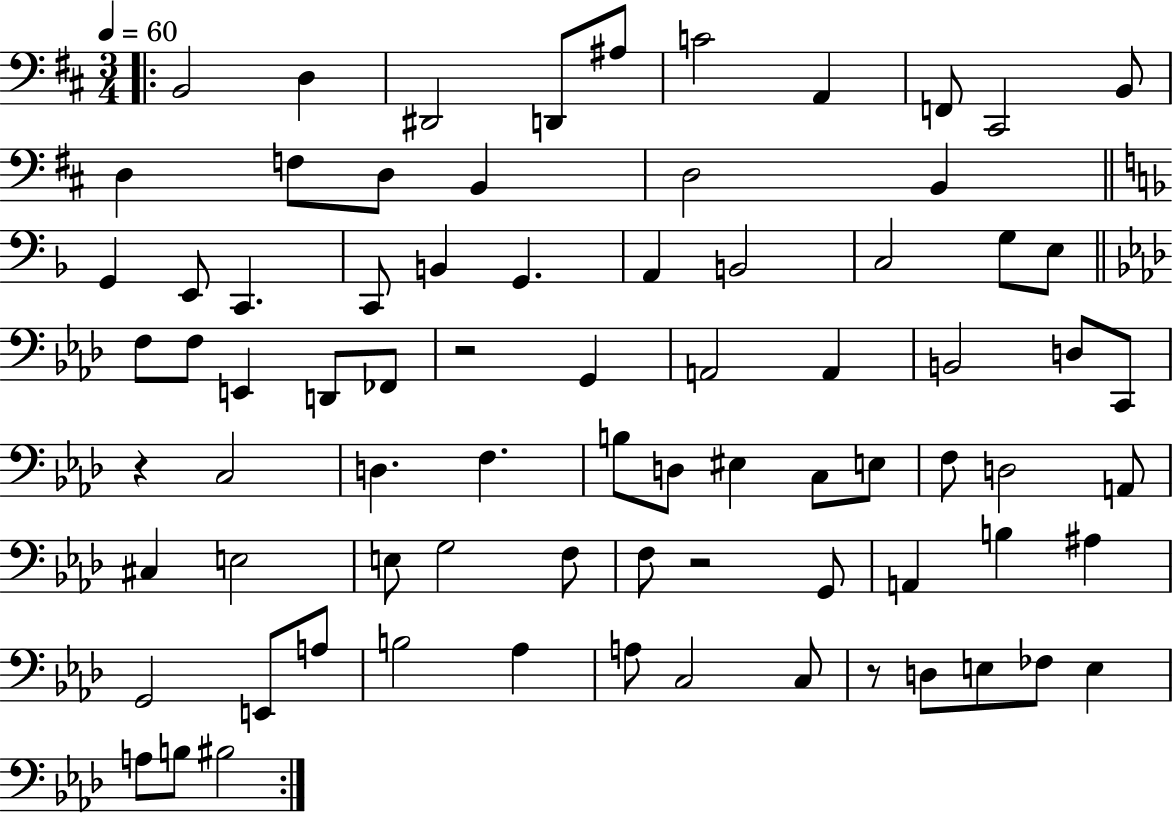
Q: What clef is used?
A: bass